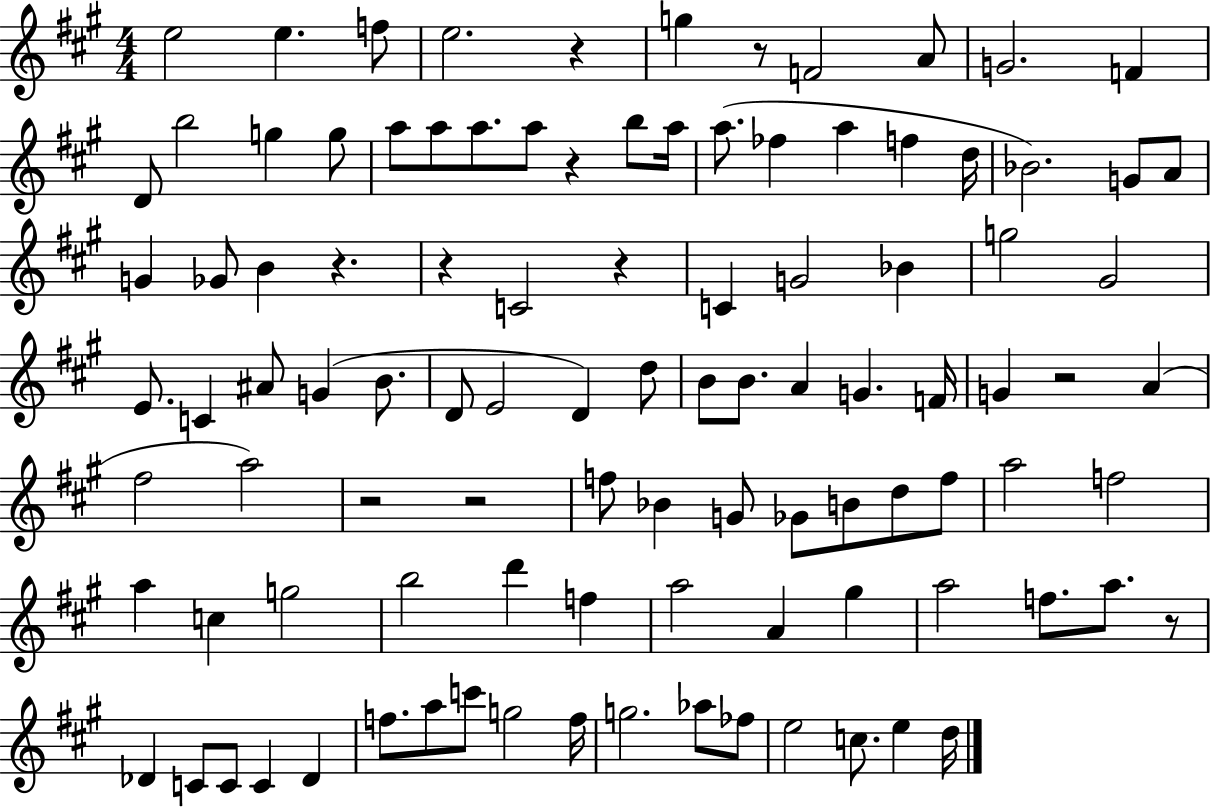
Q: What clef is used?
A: treble